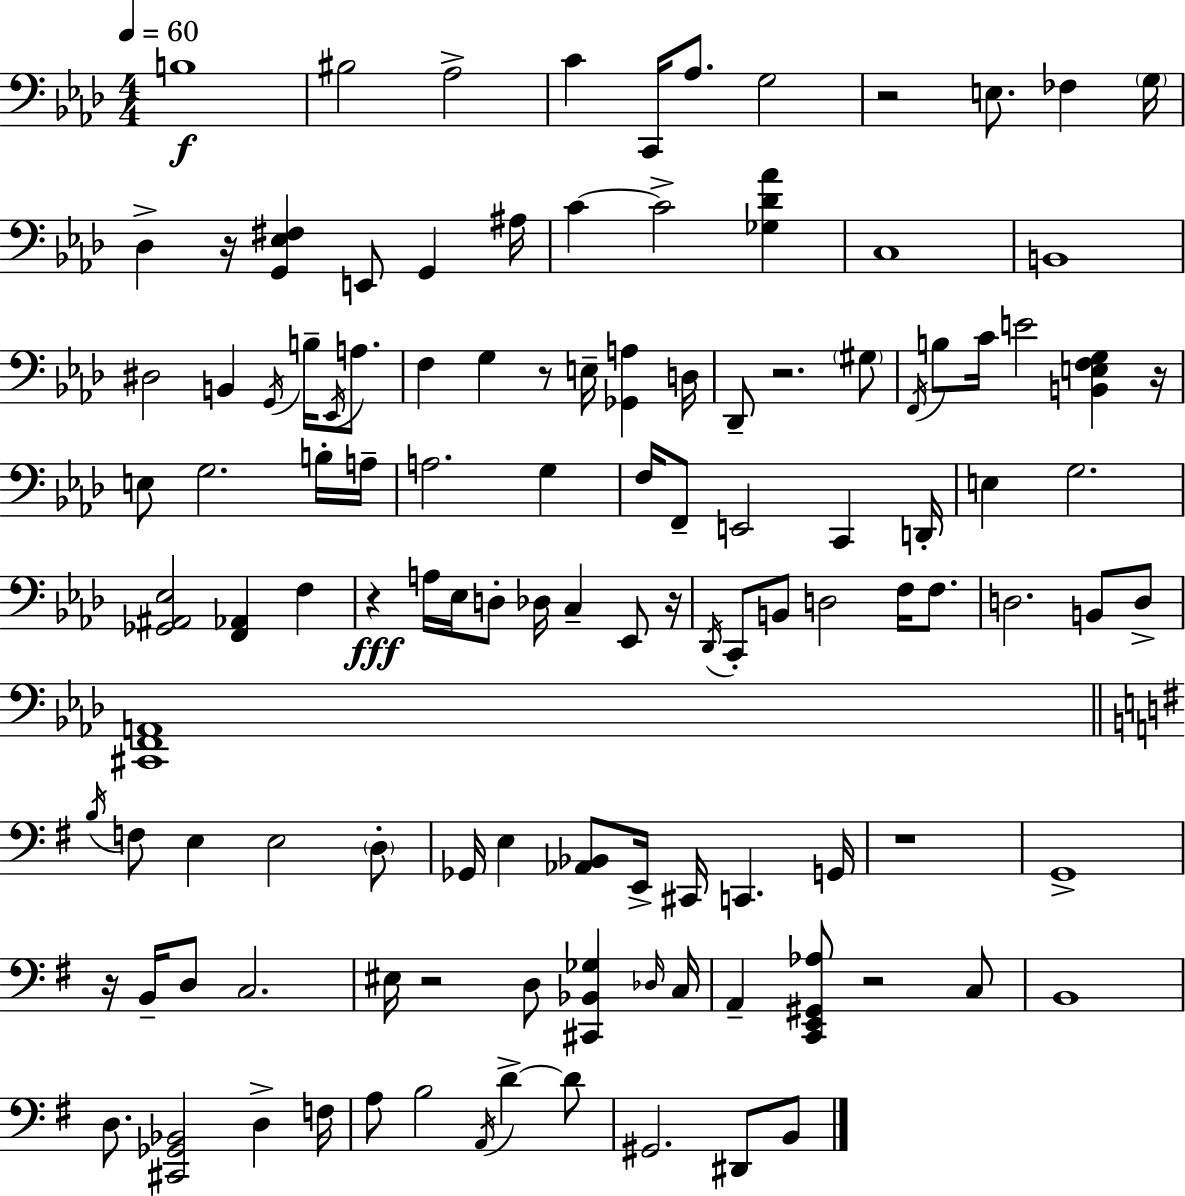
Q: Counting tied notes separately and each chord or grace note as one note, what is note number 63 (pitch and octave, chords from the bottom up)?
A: B2